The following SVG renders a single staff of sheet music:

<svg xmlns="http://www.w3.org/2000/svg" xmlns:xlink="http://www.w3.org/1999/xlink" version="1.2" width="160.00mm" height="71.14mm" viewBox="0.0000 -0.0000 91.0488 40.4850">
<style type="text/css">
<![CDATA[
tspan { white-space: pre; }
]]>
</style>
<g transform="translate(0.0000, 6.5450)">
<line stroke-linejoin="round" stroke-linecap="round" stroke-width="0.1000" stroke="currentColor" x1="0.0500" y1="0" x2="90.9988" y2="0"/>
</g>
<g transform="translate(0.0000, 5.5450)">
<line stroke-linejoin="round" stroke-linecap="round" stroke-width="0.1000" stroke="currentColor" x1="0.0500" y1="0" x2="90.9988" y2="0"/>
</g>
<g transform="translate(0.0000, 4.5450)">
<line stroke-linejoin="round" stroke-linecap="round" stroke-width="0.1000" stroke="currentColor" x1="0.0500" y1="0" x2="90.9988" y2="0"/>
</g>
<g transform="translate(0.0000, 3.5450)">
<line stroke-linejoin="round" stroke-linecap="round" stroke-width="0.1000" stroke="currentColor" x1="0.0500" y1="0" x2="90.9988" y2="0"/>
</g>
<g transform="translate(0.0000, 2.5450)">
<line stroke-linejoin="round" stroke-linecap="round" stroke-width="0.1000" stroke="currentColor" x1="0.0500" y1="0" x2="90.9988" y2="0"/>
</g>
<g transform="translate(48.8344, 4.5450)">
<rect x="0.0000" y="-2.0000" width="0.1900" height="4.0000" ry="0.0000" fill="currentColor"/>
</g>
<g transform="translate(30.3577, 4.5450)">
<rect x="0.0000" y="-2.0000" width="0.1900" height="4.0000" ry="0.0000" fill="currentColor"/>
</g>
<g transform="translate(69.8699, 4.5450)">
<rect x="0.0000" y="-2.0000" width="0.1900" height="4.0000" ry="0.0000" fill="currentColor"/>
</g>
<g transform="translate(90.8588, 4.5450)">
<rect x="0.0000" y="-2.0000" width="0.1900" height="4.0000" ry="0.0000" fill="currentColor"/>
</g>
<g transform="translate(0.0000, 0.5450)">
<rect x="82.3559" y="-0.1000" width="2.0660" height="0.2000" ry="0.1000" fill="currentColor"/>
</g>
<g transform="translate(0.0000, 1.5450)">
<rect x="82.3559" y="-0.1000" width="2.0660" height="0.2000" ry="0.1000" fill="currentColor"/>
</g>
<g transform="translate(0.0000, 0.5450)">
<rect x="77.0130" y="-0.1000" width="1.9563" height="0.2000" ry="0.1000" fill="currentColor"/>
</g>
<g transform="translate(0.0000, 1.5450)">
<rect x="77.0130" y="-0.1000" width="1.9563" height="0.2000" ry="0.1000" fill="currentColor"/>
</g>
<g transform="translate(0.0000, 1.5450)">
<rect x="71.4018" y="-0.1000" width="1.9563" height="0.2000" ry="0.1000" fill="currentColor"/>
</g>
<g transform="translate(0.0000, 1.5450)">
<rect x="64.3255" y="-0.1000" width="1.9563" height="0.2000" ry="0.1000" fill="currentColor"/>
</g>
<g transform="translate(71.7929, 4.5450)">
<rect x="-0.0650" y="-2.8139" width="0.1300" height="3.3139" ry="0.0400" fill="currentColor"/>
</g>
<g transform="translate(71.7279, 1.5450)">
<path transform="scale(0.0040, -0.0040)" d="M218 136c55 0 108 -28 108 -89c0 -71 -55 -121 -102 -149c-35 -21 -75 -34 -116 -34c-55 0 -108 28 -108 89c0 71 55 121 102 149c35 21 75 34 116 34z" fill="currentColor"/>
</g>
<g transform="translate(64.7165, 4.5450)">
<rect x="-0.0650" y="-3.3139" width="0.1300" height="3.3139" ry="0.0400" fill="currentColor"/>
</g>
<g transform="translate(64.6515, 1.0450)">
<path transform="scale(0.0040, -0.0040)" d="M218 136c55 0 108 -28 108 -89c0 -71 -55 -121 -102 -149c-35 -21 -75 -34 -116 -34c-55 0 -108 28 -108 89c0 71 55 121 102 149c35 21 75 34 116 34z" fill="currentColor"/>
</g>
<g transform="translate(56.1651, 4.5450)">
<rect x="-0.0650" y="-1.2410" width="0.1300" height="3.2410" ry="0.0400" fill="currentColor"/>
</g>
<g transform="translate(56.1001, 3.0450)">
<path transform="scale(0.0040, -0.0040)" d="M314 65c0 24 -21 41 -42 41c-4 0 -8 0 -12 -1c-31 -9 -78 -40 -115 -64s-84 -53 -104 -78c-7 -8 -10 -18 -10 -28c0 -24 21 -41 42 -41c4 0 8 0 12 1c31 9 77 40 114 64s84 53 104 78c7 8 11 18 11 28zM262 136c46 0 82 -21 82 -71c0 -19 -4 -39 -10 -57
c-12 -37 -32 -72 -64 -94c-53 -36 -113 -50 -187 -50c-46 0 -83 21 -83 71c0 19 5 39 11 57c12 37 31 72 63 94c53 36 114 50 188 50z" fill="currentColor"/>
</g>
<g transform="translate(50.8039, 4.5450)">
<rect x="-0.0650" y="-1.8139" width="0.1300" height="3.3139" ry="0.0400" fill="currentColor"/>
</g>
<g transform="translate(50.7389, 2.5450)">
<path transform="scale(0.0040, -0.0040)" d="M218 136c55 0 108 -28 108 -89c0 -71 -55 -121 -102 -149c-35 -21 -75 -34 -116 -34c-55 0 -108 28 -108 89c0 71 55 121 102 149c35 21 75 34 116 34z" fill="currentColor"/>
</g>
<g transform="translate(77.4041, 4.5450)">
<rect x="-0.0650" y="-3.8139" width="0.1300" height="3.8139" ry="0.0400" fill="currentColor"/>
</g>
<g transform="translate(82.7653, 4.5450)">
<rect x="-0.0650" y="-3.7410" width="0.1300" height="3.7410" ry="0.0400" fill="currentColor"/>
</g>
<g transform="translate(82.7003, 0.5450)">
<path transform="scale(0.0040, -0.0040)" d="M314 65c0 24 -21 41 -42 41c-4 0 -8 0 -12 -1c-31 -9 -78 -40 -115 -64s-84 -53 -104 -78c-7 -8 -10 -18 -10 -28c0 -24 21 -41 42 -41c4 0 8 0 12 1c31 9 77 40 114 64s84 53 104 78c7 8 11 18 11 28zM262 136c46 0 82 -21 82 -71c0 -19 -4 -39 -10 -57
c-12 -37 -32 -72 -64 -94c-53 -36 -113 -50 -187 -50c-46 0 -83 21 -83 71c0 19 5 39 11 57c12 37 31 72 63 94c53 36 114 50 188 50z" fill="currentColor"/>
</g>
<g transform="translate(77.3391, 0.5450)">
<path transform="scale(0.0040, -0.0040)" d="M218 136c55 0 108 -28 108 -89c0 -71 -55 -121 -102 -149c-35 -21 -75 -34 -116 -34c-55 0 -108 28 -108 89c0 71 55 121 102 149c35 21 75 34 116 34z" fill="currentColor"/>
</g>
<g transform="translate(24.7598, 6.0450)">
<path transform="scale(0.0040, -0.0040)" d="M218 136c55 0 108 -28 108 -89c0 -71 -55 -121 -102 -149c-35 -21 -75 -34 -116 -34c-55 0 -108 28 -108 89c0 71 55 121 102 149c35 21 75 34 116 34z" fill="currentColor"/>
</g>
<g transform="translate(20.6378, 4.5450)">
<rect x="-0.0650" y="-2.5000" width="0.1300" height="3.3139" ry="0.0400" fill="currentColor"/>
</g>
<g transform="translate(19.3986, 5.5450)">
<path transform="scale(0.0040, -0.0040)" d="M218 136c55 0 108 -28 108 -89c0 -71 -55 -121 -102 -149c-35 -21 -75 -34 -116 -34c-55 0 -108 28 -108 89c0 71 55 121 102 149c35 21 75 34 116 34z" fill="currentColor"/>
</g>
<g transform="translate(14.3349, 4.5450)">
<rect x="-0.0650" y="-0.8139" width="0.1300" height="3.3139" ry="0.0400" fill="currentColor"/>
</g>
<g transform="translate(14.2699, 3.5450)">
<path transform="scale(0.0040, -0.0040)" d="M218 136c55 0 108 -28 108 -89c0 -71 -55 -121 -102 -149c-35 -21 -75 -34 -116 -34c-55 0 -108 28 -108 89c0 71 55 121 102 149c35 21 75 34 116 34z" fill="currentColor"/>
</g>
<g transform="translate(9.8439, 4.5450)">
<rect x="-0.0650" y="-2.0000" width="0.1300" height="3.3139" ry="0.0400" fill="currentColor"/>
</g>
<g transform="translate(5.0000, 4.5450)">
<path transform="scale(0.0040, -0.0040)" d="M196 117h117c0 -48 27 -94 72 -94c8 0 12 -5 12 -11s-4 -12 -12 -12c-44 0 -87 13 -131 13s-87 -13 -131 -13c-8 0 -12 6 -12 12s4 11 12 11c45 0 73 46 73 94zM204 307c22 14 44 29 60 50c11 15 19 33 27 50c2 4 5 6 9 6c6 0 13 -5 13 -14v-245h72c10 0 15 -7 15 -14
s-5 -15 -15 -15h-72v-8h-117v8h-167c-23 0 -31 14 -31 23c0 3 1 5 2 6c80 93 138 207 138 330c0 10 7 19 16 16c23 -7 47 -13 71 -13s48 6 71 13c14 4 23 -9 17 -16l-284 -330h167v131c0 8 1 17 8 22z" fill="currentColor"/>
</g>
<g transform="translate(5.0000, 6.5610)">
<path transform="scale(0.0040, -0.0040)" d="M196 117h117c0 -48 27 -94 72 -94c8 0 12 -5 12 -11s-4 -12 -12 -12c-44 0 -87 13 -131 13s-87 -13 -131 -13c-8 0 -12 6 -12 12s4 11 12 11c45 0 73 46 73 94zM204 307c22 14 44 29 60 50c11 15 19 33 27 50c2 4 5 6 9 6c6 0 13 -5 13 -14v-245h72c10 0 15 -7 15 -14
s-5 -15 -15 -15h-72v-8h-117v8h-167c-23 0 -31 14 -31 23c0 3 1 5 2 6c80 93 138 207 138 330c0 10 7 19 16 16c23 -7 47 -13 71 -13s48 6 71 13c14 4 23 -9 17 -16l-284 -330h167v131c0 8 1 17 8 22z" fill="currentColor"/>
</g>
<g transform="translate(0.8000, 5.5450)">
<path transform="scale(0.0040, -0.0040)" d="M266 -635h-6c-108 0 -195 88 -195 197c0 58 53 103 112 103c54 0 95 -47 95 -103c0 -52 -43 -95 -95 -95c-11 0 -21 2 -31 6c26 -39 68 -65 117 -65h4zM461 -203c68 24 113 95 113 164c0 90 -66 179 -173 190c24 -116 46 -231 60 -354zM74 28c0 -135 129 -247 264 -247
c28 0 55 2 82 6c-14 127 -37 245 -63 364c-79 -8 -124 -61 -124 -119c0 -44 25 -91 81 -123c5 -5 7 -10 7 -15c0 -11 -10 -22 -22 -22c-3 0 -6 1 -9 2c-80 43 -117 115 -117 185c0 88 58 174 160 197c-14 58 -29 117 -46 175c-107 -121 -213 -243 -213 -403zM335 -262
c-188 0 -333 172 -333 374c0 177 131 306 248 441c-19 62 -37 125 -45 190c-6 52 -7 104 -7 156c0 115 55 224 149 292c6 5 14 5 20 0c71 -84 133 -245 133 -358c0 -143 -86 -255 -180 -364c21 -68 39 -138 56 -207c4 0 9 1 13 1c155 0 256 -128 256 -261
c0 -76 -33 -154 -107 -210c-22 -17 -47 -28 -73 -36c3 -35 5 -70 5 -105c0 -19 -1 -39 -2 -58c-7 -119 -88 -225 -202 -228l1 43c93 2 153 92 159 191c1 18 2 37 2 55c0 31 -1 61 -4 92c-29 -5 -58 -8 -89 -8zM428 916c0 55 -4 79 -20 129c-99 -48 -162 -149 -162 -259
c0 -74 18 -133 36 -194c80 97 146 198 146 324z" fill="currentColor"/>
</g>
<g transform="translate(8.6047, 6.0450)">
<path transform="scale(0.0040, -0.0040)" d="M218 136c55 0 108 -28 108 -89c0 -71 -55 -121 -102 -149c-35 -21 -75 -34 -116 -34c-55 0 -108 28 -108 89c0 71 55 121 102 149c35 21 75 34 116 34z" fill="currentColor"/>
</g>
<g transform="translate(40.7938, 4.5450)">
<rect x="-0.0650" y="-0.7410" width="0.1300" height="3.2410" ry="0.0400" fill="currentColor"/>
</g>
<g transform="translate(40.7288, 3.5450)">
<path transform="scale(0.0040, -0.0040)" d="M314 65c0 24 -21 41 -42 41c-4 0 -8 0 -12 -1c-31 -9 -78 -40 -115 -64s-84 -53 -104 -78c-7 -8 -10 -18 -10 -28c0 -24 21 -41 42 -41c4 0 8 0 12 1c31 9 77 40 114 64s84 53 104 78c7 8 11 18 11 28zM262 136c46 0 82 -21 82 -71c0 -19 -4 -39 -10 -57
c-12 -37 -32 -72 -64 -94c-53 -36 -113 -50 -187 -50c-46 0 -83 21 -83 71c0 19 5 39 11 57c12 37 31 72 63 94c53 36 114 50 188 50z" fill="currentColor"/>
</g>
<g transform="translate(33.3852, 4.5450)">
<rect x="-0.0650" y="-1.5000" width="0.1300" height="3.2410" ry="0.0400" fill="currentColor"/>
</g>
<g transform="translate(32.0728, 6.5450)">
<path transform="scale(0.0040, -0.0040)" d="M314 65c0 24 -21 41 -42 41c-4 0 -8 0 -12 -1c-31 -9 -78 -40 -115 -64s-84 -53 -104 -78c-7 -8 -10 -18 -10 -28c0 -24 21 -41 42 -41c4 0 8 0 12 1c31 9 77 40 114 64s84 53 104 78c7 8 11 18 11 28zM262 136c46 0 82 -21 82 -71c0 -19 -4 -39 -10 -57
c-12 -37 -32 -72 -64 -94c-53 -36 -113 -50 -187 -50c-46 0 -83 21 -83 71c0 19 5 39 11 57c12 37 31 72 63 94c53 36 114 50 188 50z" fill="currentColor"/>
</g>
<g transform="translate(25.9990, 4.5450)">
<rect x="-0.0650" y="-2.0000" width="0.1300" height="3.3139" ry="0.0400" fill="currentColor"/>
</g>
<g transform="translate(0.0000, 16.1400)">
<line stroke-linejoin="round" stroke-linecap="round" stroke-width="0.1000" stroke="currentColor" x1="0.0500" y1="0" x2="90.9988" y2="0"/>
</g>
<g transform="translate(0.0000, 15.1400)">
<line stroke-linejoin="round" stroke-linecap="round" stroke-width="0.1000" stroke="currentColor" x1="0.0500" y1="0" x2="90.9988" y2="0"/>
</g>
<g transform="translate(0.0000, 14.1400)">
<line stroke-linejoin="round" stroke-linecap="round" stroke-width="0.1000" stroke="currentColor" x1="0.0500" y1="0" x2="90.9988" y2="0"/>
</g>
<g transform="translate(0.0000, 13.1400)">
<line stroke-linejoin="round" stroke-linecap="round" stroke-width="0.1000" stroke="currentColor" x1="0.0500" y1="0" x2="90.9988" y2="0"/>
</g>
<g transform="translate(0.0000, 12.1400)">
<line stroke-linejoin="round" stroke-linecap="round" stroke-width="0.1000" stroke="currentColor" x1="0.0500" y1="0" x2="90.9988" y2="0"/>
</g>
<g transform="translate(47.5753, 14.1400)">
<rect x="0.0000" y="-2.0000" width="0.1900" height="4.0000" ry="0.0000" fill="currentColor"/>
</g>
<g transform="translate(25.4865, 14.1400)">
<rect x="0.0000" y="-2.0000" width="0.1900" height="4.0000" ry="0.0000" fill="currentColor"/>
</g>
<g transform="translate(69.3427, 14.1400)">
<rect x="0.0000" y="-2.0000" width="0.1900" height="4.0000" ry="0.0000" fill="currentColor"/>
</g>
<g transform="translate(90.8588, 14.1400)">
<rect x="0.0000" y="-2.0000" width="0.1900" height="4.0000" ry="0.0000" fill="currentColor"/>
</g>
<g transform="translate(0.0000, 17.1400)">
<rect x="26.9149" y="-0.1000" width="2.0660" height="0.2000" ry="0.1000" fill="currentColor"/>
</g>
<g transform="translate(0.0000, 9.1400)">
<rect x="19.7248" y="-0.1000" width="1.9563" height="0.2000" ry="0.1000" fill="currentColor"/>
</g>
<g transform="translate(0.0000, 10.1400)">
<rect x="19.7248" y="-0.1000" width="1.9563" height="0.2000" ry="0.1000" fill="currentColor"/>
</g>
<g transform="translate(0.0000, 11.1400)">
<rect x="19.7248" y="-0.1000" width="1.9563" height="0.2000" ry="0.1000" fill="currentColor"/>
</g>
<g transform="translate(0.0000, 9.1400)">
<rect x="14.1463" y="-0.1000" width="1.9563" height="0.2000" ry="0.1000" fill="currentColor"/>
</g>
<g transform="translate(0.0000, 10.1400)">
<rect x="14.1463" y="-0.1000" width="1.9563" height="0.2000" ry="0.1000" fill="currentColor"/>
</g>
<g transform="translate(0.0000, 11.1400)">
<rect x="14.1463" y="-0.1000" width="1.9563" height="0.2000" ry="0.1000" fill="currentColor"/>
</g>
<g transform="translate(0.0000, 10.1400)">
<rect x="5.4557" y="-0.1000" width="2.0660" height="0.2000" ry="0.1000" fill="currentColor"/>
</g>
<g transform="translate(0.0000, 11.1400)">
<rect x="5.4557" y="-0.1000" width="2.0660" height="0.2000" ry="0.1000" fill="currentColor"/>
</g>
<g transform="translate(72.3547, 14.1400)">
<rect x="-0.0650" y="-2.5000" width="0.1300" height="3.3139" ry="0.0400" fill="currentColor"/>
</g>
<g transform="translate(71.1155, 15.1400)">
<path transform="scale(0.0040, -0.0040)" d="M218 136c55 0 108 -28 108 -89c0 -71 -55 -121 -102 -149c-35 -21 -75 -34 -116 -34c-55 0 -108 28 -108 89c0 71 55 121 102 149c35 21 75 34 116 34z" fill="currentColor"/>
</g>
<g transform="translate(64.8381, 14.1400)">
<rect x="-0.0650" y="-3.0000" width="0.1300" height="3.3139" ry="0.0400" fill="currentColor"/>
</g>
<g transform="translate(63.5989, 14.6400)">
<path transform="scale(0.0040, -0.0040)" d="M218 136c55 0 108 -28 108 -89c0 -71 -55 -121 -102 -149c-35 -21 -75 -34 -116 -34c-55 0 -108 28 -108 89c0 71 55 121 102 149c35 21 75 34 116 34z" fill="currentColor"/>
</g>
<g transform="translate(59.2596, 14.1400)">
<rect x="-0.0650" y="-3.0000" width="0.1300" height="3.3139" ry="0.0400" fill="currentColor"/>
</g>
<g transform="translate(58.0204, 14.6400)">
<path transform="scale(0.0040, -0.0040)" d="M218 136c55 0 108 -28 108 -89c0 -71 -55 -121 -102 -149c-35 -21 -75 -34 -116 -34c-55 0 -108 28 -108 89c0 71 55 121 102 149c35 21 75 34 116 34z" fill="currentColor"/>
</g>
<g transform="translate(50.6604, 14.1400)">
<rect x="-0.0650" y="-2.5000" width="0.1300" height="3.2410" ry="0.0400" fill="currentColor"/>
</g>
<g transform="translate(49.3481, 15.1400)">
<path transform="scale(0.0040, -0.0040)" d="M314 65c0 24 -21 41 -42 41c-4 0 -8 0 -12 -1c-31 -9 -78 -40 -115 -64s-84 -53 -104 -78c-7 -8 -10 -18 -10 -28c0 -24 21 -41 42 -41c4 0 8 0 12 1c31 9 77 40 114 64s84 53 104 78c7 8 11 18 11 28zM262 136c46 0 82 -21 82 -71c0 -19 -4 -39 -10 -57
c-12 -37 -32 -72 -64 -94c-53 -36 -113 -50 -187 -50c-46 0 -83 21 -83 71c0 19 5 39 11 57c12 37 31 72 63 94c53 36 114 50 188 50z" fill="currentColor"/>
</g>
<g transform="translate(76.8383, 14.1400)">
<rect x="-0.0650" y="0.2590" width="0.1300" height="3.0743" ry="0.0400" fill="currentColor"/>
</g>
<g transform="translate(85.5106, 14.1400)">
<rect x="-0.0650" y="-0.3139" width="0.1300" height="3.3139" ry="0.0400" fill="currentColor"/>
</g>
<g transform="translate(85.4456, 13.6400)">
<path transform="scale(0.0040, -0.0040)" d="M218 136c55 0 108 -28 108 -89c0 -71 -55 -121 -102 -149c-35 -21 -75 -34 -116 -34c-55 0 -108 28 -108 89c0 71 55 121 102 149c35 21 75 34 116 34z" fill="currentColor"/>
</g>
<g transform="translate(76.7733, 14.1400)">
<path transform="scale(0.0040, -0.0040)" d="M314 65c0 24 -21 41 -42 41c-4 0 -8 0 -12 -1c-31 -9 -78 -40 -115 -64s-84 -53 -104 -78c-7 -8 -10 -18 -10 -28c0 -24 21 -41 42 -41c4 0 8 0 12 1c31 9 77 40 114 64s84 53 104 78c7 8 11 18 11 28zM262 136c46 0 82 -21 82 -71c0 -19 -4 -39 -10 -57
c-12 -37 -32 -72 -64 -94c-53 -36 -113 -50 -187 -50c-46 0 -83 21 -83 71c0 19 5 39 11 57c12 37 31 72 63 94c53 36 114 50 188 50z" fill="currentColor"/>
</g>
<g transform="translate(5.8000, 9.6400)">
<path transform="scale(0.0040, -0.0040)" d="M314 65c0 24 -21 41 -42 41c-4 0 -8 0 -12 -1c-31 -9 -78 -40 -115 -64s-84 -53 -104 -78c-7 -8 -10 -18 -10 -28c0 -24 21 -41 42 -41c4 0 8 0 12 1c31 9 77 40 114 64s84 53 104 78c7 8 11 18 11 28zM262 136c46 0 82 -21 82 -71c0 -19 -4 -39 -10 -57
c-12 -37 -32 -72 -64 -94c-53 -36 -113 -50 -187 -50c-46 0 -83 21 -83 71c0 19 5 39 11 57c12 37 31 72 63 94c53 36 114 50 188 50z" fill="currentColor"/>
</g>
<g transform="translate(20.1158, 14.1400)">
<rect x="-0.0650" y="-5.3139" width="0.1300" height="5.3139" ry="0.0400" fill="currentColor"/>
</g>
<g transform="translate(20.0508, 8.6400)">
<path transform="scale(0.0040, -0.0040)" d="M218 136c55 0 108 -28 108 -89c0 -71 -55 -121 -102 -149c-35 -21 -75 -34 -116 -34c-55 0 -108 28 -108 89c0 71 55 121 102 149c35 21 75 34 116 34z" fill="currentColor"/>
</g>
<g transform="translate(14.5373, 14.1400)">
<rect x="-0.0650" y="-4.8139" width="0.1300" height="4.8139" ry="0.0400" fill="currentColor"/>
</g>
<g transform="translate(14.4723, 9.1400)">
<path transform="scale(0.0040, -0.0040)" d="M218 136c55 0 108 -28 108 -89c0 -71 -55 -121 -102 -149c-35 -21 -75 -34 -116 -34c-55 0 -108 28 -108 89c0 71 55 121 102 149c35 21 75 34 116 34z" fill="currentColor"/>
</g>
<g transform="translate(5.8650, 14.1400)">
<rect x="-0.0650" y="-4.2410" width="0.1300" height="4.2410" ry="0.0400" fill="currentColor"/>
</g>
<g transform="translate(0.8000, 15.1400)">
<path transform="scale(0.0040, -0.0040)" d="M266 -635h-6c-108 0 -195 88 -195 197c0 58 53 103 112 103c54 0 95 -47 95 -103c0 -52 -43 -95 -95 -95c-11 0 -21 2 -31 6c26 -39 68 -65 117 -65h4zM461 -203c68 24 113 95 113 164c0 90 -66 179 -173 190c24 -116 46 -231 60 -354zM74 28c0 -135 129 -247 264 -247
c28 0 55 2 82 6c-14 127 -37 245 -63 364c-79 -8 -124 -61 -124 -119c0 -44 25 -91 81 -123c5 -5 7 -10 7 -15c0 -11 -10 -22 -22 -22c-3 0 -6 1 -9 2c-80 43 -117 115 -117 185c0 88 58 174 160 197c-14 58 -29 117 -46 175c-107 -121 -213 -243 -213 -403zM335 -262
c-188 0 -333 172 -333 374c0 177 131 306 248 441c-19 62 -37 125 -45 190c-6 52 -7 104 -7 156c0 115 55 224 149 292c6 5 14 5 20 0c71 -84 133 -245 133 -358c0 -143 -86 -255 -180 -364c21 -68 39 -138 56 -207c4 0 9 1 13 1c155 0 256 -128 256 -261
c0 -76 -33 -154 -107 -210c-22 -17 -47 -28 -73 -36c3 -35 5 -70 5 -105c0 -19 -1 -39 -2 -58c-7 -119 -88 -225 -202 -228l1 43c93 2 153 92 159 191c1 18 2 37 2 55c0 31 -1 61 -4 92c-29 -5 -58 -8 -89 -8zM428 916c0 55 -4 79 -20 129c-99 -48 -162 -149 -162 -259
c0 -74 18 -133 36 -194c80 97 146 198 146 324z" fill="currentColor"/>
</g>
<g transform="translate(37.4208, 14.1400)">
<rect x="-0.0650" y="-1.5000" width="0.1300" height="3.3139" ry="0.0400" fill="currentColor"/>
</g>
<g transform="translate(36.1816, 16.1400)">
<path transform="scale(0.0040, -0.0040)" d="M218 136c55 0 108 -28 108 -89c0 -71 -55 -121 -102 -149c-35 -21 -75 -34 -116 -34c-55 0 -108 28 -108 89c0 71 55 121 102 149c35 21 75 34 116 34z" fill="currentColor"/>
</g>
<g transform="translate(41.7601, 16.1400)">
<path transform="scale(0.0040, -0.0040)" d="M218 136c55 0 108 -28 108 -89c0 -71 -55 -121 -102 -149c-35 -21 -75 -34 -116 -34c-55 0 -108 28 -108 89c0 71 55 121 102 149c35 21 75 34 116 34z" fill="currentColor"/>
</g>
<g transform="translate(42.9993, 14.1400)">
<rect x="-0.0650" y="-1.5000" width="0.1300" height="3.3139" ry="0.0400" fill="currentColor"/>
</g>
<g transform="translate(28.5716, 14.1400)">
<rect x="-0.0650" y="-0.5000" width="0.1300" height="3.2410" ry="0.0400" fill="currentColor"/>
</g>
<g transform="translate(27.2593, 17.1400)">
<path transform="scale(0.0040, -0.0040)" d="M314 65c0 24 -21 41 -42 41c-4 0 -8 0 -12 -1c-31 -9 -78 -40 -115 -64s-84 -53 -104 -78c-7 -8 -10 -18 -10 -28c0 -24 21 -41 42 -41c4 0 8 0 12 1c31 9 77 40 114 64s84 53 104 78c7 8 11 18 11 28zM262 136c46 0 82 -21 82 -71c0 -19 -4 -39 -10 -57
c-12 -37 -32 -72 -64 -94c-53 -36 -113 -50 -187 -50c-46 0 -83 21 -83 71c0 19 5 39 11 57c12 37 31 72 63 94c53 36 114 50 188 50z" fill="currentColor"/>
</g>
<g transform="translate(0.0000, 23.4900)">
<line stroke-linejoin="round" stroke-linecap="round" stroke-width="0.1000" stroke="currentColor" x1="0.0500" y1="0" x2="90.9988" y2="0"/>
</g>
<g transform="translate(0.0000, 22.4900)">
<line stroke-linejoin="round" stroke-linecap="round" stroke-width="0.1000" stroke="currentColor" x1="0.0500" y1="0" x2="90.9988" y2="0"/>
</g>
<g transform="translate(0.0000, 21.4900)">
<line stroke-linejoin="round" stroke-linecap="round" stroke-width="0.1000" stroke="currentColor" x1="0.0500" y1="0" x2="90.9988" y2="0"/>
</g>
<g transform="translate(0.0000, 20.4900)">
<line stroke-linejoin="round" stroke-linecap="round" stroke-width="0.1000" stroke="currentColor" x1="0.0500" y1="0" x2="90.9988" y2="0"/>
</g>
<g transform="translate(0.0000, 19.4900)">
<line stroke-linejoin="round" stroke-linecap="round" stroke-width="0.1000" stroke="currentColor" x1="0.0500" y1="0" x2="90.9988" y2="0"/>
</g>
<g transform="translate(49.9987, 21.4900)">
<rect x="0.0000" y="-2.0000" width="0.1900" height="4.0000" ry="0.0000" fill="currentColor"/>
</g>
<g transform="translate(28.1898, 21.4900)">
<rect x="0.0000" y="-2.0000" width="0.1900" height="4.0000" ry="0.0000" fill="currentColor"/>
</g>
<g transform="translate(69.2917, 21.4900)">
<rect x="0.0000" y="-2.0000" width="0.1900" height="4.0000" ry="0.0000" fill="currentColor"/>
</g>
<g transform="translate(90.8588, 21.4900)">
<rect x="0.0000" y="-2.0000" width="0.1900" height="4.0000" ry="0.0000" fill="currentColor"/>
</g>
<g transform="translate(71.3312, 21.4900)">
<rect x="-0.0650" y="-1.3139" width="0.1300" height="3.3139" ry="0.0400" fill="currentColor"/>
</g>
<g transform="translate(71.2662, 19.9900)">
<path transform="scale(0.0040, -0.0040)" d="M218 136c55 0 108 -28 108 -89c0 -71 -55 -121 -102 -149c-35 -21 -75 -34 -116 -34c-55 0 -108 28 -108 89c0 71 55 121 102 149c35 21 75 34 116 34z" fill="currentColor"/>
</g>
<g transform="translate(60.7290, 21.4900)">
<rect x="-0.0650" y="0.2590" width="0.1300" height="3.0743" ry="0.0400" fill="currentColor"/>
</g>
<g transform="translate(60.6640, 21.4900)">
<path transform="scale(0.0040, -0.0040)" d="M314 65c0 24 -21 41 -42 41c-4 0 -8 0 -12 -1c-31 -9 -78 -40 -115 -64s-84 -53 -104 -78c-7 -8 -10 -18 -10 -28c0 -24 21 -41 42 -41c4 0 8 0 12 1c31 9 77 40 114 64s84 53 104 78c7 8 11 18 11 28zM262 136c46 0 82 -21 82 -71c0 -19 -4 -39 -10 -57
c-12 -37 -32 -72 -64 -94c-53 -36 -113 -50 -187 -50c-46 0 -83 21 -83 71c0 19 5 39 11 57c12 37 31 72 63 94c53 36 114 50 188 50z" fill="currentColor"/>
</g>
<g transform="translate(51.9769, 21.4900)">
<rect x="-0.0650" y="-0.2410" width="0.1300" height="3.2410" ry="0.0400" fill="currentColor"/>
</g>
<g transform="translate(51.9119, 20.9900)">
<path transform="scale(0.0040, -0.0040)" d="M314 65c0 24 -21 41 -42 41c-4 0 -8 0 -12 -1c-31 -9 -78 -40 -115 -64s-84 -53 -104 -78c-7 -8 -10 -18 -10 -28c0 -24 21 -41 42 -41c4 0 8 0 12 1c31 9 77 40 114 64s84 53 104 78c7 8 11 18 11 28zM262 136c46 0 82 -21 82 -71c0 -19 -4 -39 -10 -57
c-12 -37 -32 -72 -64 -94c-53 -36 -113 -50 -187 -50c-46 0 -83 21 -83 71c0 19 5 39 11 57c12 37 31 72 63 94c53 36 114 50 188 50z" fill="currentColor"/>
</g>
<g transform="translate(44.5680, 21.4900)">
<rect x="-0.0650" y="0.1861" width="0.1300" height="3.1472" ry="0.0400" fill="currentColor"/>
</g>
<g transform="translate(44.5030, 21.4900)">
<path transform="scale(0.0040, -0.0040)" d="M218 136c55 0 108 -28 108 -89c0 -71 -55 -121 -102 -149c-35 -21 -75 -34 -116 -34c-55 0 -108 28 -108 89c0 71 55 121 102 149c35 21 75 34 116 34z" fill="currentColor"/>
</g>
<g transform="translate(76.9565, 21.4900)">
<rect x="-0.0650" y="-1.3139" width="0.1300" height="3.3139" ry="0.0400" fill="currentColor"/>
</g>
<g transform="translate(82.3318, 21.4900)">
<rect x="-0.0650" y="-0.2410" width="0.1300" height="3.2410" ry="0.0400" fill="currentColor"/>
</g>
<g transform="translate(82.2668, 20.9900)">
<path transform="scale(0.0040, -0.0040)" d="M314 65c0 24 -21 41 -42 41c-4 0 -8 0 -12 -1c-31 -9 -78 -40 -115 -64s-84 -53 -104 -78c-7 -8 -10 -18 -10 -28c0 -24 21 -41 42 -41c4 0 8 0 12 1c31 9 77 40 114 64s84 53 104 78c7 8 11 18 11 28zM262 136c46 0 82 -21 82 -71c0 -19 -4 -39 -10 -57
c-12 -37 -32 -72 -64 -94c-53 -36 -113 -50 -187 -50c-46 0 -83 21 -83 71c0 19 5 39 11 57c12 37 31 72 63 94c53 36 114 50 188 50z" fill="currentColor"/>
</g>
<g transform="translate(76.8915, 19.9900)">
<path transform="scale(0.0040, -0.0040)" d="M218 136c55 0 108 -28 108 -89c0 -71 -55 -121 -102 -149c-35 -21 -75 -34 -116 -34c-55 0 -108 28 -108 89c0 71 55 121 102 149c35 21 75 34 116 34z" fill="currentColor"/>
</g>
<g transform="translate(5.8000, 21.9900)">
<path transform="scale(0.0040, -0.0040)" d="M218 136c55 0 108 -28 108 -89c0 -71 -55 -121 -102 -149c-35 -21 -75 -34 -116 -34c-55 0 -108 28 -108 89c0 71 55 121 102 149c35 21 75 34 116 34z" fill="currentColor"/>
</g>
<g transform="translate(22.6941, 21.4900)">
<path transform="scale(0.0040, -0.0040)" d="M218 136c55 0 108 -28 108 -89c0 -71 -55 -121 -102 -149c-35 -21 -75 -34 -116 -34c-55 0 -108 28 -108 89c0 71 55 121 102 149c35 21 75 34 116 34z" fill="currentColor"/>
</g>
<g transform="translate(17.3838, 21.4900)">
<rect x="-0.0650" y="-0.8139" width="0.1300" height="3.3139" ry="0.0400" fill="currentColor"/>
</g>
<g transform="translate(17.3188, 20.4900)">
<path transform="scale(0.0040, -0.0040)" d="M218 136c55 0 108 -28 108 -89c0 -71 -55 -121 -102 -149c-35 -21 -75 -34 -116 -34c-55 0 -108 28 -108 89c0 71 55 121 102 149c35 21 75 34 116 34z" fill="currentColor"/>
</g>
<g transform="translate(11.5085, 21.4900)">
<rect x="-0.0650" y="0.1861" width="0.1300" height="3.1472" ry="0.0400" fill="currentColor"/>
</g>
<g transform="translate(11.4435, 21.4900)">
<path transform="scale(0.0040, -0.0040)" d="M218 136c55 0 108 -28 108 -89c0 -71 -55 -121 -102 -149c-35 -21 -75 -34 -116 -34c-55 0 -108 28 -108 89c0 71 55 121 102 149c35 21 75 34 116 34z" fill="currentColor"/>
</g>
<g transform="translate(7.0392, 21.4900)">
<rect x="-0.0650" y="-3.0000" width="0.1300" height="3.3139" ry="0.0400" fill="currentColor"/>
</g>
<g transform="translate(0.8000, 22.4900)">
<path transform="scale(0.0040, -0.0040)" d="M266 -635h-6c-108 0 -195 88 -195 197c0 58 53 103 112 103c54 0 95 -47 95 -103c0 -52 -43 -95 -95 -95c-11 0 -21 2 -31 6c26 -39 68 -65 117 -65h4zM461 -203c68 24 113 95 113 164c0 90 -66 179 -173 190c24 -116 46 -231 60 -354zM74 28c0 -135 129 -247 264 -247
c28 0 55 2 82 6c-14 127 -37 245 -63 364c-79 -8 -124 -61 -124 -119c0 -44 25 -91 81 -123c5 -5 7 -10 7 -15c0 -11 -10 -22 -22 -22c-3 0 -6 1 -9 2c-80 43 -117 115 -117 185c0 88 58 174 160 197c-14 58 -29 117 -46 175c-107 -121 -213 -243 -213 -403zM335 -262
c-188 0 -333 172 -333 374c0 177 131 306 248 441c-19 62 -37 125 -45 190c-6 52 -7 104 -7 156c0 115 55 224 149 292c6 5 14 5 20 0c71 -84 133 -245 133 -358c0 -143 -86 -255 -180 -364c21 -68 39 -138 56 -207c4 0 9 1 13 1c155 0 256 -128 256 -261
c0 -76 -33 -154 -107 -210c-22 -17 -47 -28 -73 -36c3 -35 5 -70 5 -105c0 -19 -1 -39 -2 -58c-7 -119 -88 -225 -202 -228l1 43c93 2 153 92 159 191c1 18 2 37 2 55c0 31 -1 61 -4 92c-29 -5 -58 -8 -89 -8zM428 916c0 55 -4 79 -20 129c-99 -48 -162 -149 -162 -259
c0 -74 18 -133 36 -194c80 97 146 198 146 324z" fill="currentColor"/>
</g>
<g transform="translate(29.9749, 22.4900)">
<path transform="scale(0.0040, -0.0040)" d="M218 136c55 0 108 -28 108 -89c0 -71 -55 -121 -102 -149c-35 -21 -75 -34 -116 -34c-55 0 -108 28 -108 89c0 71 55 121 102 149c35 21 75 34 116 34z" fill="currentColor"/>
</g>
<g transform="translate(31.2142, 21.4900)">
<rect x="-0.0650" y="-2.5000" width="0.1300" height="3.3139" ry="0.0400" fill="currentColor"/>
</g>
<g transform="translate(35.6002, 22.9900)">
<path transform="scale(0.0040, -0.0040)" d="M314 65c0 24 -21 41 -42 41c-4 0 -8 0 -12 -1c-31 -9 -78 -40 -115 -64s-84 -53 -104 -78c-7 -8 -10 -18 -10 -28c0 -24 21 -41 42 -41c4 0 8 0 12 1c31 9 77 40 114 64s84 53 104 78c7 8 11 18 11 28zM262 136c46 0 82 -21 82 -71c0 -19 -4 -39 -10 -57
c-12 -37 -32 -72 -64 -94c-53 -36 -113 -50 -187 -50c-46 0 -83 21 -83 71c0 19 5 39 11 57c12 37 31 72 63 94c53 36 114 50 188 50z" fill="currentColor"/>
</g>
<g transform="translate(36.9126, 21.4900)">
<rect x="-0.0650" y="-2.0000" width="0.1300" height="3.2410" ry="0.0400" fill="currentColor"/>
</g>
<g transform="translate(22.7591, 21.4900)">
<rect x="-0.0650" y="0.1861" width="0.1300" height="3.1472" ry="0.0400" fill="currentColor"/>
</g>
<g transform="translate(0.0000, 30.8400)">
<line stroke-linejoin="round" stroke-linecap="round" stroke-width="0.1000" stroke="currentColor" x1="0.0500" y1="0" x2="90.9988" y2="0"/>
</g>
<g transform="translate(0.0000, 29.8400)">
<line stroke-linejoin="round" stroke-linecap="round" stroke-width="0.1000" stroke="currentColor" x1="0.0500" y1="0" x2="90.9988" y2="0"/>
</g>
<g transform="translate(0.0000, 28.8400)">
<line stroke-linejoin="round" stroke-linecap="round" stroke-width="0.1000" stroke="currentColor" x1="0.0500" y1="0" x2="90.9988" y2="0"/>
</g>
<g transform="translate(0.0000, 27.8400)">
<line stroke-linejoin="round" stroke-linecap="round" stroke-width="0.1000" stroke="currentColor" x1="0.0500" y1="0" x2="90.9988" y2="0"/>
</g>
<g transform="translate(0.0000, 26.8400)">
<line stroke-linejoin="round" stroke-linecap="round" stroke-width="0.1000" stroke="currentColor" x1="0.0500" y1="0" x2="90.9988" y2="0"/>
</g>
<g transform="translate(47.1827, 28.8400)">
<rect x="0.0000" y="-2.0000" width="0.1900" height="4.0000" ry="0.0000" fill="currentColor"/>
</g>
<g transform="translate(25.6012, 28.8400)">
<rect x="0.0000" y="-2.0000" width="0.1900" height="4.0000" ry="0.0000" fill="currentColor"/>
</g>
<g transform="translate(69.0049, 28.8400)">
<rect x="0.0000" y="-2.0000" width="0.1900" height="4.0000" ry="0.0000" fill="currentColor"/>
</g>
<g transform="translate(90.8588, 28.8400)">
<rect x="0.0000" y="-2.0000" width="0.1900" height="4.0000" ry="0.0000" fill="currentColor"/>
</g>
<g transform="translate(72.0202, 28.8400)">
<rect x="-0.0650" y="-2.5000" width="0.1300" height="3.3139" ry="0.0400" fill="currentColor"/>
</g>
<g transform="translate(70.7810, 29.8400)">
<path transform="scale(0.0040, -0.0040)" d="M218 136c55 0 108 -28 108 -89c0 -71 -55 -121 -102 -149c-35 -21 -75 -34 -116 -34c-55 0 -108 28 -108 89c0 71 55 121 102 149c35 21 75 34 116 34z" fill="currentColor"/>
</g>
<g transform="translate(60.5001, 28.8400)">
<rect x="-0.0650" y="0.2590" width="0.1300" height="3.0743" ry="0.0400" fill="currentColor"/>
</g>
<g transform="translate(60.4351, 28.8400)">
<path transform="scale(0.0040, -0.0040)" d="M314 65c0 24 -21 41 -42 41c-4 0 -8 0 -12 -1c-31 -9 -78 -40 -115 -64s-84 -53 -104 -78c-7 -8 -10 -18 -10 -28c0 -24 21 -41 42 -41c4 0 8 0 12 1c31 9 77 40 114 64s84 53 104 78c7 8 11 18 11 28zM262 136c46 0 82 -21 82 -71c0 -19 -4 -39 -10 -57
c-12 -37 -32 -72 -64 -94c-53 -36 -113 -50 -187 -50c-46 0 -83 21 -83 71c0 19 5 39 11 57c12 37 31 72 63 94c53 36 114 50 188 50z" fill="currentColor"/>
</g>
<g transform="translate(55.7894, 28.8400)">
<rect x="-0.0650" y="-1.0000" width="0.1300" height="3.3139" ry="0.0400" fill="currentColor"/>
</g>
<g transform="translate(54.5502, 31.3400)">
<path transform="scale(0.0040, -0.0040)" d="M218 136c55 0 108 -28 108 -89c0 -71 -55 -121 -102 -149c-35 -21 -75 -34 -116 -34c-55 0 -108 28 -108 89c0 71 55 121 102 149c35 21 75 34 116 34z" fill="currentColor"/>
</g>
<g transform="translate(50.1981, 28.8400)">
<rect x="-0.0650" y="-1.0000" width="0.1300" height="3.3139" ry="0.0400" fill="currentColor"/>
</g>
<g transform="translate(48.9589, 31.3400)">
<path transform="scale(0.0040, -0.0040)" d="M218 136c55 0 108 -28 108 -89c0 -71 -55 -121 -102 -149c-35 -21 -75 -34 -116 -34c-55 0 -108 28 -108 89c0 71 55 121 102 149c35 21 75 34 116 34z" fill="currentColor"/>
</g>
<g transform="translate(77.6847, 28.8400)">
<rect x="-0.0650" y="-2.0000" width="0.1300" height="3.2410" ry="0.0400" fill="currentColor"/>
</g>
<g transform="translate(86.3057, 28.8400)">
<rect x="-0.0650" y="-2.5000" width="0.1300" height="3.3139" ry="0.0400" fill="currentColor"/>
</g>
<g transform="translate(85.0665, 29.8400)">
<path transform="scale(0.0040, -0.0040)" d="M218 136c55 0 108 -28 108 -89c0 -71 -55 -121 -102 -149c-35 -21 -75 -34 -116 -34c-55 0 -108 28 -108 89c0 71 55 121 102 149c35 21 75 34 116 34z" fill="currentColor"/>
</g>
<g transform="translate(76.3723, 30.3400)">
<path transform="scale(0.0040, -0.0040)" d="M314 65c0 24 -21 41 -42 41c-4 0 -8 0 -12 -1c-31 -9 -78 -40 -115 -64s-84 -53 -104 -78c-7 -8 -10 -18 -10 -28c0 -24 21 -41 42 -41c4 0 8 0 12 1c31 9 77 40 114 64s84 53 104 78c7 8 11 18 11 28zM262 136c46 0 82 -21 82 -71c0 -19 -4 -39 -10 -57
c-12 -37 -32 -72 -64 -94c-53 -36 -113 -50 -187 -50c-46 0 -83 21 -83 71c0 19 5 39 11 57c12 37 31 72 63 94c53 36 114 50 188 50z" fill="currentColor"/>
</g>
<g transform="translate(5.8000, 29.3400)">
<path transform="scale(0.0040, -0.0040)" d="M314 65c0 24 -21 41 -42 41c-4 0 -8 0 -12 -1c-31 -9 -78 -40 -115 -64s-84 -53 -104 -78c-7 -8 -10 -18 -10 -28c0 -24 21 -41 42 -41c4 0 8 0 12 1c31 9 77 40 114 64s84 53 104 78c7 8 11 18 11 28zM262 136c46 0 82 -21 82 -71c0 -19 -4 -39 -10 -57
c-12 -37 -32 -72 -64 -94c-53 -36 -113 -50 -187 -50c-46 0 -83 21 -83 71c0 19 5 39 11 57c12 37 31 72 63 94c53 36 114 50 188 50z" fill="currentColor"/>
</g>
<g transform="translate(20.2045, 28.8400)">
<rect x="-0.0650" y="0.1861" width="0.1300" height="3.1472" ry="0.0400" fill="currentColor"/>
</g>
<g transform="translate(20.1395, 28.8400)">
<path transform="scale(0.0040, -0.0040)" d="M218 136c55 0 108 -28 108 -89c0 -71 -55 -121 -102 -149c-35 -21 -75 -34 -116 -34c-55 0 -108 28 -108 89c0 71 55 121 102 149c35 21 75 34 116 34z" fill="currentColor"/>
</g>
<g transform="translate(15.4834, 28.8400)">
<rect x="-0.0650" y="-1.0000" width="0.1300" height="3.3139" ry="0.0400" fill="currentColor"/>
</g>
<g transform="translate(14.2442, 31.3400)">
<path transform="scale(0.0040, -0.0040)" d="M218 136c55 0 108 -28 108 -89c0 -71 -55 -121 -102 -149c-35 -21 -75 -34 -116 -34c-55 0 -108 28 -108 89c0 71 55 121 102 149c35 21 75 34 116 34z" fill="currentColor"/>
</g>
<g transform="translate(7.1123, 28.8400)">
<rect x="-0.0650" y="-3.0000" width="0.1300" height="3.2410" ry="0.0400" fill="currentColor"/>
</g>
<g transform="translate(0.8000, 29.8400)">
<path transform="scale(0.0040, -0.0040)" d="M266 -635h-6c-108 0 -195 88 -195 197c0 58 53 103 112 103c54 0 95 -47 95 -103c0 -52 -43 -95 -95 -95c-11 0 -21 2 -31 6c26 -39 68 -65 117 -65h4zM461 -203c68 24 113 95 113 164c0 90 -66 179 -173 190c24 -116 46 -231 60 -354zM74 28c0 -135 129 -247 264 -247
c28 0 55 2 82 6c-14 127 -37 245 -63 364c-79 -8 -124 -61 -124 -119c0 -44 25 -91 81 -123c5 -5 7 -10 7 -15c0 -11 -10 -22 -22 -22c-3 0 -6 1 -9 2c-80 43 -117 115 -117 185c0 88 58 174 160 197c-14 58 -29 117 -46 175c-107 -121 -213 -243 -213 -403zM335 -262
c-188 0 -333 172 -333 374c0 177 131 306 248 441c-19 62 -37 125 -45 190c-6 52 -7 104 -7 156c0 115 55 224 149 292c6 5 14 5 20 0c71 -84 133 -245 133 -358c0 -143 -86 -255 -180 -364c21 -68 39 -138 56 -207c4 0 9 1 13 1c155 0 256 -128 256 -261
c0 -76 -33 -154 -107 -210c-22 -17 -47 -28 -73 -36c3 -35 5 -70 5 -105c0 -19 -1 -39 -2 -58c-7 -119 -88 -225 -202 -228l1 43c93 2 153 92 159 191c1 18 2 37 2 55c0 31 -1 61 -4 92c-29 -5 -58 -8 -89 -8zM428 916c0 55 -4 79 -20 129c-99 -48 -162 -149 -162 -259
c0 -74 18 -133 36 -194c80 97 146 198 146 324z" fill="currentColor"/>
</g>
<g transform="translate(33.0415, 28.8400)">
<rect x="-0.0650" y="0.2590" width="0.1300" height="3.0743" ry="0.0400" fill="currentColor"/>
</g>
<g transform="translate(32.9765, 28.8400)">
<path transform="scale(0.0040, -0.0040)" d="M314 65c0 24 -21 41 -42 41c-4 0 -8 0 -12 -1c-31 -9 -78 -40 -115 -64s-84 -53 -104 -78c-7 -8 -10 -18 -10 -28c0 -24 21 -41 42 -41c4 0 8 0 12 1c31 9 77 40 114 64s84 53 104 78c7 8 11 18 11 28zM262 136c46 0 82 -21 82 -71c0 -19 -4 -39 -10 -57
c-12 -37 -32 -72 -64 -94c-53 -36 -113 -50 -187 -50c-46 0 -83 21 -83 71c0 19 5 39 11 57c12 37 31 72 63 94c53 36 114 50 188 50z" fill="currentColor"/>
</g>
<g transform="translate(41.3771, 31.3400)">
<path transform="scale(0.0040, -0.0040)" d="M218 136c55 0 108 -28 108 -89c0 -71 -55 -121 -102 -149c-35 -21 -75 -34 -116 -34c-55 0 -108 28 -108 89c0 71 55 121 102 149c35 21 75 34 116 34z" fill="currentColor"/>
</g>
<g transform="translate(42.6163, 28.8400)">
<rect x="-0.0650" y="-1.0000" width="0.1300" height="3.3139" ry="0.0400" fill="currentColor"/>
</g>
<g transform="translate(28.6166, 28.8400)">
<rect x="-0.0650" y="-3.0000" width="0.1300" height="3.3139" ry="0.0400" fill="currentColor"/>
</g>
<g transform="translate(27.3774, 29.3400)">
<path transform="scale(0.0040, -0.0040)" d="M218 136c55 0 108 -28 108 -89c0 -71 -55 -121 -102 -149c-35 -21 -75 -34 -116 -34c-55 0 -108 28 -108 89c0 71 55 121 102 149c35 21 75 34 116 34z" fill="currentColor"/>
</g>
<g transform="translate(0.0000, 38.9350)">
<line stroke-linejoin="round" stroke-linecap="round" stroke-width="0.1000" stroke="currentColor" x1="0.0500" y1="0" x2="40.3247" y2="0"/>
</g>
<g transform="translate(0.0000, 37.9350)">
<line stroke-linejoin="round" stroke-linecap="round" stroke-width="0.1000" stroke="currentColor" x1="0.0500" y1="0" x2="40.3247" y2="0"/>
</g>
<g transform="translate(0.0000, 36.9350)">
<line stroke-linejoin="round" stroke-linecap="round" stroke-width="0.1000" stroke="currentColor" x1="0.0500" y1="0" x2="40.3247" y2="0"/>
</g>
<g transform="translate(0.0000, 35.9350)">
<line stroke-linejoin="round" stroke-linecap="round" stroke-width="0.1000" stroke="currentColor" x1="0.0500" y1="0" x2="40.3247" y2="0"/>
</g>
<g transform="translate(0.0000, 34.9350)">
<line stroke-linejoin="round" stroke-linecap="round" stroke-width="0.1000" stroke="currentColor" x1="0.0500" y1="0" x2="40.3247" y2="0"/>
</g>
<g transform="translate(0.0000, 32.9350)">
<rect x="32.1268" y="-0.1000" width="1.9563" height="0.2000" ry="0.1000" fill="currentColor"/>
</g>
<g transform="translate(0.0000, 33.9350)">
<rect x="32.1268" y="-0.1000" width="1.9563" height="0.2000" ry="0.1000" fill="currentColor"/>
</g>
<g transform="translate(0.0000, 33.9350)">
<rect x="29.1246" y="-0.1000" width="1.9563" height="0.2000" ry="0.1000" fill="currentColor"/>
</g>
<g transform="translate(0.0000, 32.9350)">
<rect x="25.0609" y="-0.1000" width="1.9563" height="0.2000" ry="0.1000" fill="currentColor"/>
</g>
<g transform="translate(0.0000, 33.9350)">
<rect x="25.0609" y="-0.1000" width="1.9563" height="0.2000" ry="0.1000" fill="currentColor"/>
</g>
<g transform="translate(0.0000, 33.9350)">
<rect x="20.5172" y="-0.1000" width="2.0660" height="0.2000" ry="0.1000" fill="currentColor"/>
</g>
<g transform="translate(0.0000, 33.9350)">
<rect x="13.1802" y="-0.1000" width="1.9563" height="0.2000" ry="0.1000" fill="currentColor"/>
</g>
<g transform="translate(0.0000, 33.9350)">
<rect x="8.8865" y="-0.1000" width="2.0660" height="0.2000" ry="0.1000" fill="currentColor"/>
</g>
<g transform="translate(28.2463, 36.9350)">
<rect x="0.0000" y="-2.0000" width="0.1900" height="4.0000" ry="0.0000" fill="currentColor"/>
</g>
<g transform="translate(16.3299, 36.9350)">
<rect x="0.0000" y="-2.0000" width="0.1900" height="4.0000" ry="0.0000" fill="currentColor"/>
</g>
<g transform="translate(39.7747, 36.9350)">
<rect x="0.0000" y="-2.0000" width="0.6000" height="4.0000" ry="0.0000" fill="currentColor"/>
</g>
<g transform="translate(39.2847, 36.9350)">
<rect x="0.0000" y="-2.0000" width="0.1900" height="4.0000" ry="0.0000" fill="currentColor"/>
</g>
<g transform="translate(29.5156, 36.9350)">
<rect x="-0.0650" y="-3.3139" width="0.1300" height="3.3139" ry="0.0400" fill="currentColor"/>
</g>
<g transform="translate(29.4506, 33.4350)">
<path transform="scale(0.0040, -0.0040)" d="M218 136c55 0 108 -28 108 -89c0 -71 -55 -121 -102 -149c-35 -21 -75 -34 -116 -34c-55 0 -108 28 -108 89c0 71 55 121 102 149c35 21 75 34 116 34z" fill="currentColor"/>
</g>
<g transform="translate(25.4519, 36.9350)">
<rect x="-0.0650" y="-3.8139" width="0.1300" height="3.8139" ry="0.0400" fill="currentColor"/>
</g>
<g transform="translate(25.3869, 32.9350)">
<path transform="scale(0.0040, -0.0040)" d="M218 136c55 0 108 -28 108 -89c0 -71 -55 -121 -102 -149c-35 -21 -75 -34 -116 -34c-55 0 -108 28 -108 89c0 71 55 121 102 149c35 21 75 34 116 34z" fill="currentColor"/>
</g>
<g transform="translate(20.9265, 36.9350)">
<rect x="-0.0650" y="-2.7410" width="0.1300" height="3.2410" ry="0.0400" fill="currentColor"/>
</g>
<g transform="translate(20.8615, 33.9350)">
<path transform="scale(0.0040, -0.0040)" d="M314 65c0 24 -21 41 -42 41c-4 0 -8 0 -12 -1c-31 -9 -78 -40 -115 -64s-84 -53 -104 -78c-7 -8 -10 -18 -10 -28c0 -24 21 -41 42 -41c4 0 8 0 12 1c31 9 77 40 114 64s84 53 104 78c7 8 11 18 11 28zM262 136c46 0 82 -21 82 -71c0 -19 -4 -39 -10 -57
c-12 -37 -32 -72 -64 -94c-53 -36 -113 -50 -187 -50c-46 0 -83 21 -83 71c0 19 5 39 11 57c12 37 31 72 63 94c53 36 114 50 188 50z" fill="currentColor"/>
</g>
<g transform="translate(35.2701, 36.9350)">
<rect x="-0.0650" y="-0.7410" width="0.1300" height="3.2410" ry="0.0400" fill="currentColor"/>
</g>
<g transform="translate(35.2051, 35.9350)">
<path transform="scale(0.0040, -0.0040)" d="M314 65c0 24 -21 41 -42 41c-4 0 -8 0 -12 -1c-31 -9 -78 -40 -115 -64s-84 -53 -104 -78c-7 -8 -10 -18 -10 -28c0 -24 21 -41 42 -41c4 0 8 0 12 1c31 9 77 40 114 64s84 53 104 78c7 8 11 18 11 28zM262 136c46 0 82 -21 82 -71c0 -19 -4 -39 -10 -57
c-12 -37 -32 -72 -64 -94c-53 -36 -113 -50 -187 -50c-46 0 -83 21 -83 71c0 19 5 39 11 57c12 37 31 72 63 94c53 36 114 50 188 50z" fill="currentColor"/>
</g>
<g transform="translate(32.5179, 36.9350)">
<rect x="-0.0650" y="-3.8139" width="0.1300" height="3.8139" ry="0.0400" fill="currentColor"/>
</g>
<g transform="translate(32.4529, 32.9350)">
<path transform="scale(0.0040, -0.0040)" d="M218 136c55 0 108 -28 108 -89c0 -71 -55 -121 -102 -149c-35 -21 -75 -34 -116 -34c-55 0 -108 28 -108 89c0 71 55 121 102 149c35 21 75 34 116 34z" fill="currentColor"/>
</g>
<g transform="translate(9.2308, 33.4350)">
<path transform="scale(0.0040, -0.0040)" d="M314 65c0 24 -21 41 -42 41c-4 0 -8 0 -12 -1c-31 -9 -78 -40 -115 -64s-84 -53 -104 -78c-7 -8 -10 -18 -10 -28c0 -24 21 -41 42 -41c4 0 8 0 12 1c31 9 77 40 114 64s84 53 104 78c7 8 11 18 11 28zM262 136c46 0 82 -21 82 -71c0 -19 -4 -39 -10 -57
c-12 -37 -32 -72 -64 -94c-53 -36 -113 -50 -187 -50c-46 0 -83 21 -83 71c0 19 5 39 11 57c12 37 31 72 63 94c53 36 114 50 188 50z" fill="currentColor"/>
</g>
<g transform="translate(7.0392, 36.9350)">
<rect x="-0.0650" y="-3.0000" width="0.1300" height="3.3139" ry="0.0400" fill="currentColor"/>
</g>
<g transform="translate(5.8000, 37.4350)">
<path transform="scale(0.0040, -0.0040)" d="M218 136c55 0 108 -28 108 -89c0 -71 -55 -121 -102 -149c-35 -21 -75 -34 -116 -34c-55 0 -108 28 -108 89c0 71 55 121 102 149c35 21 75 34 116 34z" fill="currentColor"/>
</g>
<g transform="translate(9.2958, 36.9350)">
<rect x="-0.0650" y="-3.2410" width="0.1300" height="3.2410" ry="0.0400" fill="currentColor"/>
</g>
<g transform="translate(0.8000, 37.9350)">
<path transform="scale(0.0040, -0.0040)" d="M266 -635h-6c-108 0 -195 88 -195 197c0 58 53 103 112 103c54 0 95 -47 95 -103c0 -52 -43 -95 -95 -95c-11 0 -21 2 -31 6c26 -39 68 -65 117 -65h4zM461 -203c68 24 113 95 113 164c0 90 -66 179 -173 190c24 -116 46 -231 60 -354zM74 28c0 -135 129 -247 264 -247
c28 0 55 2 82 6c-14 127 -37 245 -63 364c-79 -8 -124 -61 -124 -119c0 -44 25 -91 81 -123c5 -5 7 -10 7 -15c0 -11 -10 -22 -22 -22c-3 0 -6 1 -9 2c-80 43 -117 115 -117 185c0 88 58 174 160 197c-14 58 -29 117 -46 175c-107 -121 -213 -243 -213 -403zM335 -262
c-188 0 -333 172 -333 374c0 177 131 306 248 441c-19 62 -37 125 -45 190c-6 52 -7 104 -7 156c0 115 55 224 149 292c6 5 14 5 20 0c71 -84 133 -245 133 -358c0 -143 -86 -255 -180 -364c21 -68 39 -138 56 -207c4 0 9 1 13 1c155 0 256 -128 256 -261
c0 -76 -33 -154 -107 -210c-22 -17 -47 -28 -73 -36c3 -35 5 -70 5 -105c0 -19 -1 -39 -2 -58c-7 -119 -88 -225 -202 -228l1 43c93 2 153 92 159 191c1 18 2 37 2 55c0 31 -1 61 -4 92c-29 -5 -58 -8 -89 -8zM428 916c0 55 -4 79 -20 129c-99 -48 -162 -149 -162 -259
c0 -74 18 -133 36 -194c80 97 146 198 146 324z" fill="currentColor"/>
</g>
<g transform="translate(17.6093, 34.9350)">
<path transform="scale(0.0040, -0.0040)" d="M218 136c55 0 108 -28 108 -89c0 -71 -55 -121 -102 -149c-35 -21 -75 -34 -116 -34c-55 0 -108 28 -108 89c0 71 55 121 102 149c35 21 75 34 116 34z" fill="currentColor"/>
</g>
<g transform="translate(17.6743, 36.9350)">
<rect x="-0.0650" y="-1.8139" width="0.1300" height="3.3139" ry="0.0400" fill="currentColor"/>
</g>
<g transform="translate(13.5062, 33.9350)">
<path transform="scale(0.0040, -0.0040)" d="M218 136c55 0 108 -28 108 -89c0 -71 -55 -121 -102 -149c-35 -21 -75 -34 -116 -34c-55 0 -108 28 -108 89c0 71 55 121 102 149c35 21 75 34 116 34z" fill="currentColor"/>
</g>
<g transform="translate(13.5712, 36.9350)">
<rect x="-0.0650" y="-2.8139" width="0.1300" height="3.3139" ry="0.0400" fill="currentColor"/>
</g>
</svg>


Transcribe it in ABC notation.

X:1
T:
M:4/4
L:1/8
K:C
F2 d2 G2 F2 | E4 d4 | f2 e4 b2 | a2 c'2 c'4 |
d'4 e'2 f'2 | C4 E2 E2 | G4 A2 A2 | G2 B4 c2 |
A2 B2 d2 B2 | G2 F4 B2 | c4 B4 | e2 e2 c4 |
A4 D2 B2 | A2 B4 D2 | D2 D2 B4 | G2 F4 G2 |
A2 b4 a2 | f2 a4 c'2 | b2 c'2 d4 |]